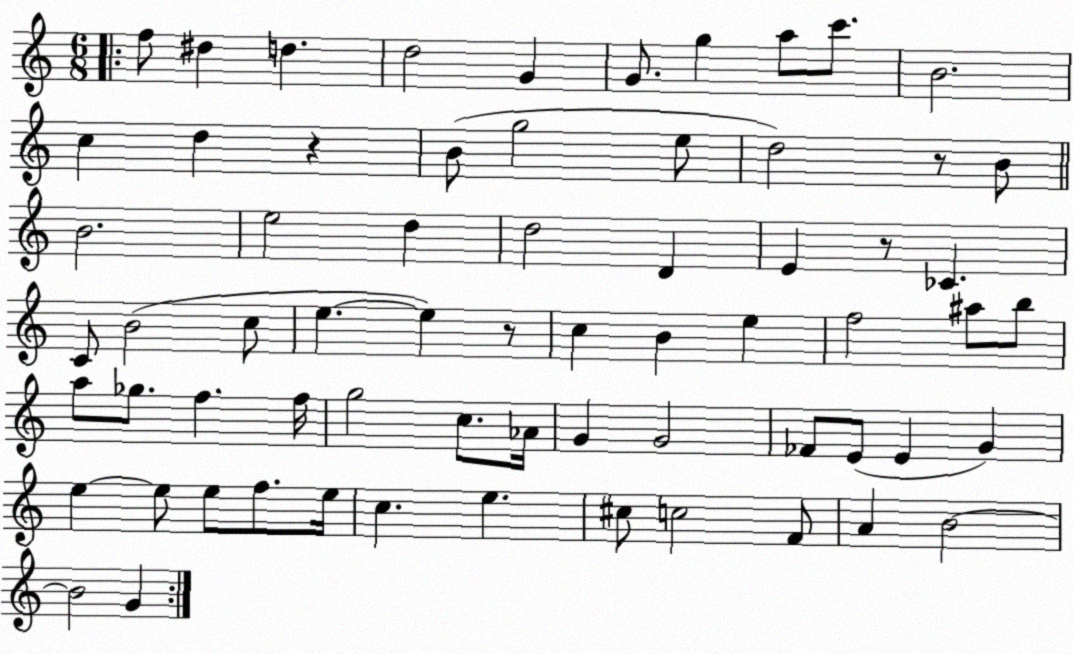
X:1
T:
M:6/8
L:1/8
K:C
|: f ^d2 =d3 | d4 G2 | G3/2 g2 a c'3/2 | B6 |
c2 d2 z2 | (B g4 e | d4) z B ||
K:Am
B6 | e4 d2 | d4 D2 | E2 z _C3 |
C (B4 c | e3- e2) z | c2 B2 e2 | f4 ^a b |
a _g3/2 f3 f/2 | g4 c3/2 _A/2 | G2 G4 | _F (E E2 G2) |
e2- e e f3/2 e/2 | c3 e3 | ^c =c4 F | A2 B4- |
B4 G2 :|